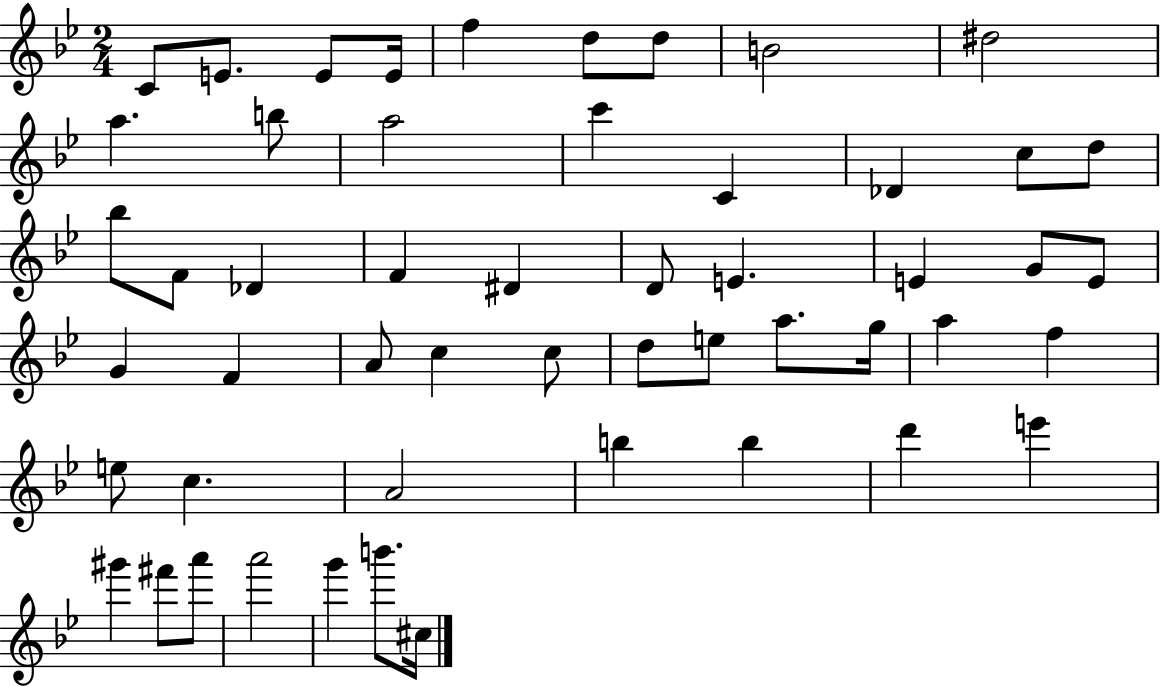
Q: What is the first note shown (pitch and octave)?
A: C4